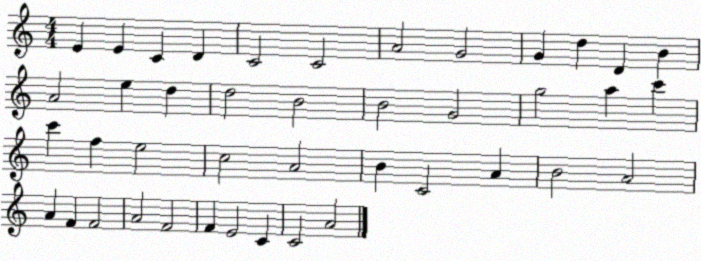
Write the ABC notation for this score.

X:1
T:
M:4/4
L:1/8
K:C
E2 E2 C2 D2 | C4 C4 | A4 G4 | G2 d2 D2 B2 |
A4 e2 d2 | d4 B4 | B4 G4 | g4 a2 c'2 |
c'2 f2 e4 | c4 A4 | B2 C4 A2 | B4 A4 |
A2 F2 F4 | A4 F4 | F2 E4 C2 | C4 A4 |]